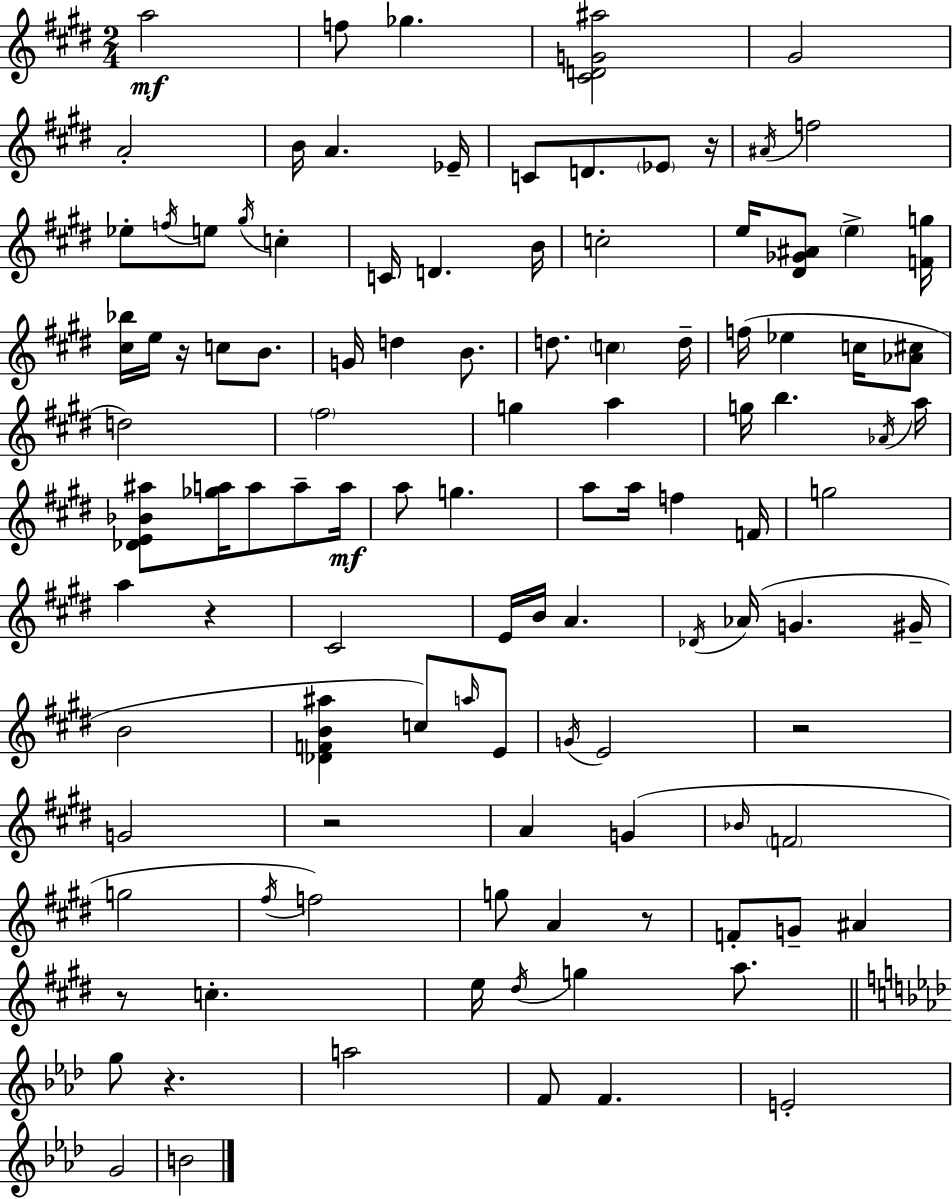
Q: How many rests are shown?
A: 8